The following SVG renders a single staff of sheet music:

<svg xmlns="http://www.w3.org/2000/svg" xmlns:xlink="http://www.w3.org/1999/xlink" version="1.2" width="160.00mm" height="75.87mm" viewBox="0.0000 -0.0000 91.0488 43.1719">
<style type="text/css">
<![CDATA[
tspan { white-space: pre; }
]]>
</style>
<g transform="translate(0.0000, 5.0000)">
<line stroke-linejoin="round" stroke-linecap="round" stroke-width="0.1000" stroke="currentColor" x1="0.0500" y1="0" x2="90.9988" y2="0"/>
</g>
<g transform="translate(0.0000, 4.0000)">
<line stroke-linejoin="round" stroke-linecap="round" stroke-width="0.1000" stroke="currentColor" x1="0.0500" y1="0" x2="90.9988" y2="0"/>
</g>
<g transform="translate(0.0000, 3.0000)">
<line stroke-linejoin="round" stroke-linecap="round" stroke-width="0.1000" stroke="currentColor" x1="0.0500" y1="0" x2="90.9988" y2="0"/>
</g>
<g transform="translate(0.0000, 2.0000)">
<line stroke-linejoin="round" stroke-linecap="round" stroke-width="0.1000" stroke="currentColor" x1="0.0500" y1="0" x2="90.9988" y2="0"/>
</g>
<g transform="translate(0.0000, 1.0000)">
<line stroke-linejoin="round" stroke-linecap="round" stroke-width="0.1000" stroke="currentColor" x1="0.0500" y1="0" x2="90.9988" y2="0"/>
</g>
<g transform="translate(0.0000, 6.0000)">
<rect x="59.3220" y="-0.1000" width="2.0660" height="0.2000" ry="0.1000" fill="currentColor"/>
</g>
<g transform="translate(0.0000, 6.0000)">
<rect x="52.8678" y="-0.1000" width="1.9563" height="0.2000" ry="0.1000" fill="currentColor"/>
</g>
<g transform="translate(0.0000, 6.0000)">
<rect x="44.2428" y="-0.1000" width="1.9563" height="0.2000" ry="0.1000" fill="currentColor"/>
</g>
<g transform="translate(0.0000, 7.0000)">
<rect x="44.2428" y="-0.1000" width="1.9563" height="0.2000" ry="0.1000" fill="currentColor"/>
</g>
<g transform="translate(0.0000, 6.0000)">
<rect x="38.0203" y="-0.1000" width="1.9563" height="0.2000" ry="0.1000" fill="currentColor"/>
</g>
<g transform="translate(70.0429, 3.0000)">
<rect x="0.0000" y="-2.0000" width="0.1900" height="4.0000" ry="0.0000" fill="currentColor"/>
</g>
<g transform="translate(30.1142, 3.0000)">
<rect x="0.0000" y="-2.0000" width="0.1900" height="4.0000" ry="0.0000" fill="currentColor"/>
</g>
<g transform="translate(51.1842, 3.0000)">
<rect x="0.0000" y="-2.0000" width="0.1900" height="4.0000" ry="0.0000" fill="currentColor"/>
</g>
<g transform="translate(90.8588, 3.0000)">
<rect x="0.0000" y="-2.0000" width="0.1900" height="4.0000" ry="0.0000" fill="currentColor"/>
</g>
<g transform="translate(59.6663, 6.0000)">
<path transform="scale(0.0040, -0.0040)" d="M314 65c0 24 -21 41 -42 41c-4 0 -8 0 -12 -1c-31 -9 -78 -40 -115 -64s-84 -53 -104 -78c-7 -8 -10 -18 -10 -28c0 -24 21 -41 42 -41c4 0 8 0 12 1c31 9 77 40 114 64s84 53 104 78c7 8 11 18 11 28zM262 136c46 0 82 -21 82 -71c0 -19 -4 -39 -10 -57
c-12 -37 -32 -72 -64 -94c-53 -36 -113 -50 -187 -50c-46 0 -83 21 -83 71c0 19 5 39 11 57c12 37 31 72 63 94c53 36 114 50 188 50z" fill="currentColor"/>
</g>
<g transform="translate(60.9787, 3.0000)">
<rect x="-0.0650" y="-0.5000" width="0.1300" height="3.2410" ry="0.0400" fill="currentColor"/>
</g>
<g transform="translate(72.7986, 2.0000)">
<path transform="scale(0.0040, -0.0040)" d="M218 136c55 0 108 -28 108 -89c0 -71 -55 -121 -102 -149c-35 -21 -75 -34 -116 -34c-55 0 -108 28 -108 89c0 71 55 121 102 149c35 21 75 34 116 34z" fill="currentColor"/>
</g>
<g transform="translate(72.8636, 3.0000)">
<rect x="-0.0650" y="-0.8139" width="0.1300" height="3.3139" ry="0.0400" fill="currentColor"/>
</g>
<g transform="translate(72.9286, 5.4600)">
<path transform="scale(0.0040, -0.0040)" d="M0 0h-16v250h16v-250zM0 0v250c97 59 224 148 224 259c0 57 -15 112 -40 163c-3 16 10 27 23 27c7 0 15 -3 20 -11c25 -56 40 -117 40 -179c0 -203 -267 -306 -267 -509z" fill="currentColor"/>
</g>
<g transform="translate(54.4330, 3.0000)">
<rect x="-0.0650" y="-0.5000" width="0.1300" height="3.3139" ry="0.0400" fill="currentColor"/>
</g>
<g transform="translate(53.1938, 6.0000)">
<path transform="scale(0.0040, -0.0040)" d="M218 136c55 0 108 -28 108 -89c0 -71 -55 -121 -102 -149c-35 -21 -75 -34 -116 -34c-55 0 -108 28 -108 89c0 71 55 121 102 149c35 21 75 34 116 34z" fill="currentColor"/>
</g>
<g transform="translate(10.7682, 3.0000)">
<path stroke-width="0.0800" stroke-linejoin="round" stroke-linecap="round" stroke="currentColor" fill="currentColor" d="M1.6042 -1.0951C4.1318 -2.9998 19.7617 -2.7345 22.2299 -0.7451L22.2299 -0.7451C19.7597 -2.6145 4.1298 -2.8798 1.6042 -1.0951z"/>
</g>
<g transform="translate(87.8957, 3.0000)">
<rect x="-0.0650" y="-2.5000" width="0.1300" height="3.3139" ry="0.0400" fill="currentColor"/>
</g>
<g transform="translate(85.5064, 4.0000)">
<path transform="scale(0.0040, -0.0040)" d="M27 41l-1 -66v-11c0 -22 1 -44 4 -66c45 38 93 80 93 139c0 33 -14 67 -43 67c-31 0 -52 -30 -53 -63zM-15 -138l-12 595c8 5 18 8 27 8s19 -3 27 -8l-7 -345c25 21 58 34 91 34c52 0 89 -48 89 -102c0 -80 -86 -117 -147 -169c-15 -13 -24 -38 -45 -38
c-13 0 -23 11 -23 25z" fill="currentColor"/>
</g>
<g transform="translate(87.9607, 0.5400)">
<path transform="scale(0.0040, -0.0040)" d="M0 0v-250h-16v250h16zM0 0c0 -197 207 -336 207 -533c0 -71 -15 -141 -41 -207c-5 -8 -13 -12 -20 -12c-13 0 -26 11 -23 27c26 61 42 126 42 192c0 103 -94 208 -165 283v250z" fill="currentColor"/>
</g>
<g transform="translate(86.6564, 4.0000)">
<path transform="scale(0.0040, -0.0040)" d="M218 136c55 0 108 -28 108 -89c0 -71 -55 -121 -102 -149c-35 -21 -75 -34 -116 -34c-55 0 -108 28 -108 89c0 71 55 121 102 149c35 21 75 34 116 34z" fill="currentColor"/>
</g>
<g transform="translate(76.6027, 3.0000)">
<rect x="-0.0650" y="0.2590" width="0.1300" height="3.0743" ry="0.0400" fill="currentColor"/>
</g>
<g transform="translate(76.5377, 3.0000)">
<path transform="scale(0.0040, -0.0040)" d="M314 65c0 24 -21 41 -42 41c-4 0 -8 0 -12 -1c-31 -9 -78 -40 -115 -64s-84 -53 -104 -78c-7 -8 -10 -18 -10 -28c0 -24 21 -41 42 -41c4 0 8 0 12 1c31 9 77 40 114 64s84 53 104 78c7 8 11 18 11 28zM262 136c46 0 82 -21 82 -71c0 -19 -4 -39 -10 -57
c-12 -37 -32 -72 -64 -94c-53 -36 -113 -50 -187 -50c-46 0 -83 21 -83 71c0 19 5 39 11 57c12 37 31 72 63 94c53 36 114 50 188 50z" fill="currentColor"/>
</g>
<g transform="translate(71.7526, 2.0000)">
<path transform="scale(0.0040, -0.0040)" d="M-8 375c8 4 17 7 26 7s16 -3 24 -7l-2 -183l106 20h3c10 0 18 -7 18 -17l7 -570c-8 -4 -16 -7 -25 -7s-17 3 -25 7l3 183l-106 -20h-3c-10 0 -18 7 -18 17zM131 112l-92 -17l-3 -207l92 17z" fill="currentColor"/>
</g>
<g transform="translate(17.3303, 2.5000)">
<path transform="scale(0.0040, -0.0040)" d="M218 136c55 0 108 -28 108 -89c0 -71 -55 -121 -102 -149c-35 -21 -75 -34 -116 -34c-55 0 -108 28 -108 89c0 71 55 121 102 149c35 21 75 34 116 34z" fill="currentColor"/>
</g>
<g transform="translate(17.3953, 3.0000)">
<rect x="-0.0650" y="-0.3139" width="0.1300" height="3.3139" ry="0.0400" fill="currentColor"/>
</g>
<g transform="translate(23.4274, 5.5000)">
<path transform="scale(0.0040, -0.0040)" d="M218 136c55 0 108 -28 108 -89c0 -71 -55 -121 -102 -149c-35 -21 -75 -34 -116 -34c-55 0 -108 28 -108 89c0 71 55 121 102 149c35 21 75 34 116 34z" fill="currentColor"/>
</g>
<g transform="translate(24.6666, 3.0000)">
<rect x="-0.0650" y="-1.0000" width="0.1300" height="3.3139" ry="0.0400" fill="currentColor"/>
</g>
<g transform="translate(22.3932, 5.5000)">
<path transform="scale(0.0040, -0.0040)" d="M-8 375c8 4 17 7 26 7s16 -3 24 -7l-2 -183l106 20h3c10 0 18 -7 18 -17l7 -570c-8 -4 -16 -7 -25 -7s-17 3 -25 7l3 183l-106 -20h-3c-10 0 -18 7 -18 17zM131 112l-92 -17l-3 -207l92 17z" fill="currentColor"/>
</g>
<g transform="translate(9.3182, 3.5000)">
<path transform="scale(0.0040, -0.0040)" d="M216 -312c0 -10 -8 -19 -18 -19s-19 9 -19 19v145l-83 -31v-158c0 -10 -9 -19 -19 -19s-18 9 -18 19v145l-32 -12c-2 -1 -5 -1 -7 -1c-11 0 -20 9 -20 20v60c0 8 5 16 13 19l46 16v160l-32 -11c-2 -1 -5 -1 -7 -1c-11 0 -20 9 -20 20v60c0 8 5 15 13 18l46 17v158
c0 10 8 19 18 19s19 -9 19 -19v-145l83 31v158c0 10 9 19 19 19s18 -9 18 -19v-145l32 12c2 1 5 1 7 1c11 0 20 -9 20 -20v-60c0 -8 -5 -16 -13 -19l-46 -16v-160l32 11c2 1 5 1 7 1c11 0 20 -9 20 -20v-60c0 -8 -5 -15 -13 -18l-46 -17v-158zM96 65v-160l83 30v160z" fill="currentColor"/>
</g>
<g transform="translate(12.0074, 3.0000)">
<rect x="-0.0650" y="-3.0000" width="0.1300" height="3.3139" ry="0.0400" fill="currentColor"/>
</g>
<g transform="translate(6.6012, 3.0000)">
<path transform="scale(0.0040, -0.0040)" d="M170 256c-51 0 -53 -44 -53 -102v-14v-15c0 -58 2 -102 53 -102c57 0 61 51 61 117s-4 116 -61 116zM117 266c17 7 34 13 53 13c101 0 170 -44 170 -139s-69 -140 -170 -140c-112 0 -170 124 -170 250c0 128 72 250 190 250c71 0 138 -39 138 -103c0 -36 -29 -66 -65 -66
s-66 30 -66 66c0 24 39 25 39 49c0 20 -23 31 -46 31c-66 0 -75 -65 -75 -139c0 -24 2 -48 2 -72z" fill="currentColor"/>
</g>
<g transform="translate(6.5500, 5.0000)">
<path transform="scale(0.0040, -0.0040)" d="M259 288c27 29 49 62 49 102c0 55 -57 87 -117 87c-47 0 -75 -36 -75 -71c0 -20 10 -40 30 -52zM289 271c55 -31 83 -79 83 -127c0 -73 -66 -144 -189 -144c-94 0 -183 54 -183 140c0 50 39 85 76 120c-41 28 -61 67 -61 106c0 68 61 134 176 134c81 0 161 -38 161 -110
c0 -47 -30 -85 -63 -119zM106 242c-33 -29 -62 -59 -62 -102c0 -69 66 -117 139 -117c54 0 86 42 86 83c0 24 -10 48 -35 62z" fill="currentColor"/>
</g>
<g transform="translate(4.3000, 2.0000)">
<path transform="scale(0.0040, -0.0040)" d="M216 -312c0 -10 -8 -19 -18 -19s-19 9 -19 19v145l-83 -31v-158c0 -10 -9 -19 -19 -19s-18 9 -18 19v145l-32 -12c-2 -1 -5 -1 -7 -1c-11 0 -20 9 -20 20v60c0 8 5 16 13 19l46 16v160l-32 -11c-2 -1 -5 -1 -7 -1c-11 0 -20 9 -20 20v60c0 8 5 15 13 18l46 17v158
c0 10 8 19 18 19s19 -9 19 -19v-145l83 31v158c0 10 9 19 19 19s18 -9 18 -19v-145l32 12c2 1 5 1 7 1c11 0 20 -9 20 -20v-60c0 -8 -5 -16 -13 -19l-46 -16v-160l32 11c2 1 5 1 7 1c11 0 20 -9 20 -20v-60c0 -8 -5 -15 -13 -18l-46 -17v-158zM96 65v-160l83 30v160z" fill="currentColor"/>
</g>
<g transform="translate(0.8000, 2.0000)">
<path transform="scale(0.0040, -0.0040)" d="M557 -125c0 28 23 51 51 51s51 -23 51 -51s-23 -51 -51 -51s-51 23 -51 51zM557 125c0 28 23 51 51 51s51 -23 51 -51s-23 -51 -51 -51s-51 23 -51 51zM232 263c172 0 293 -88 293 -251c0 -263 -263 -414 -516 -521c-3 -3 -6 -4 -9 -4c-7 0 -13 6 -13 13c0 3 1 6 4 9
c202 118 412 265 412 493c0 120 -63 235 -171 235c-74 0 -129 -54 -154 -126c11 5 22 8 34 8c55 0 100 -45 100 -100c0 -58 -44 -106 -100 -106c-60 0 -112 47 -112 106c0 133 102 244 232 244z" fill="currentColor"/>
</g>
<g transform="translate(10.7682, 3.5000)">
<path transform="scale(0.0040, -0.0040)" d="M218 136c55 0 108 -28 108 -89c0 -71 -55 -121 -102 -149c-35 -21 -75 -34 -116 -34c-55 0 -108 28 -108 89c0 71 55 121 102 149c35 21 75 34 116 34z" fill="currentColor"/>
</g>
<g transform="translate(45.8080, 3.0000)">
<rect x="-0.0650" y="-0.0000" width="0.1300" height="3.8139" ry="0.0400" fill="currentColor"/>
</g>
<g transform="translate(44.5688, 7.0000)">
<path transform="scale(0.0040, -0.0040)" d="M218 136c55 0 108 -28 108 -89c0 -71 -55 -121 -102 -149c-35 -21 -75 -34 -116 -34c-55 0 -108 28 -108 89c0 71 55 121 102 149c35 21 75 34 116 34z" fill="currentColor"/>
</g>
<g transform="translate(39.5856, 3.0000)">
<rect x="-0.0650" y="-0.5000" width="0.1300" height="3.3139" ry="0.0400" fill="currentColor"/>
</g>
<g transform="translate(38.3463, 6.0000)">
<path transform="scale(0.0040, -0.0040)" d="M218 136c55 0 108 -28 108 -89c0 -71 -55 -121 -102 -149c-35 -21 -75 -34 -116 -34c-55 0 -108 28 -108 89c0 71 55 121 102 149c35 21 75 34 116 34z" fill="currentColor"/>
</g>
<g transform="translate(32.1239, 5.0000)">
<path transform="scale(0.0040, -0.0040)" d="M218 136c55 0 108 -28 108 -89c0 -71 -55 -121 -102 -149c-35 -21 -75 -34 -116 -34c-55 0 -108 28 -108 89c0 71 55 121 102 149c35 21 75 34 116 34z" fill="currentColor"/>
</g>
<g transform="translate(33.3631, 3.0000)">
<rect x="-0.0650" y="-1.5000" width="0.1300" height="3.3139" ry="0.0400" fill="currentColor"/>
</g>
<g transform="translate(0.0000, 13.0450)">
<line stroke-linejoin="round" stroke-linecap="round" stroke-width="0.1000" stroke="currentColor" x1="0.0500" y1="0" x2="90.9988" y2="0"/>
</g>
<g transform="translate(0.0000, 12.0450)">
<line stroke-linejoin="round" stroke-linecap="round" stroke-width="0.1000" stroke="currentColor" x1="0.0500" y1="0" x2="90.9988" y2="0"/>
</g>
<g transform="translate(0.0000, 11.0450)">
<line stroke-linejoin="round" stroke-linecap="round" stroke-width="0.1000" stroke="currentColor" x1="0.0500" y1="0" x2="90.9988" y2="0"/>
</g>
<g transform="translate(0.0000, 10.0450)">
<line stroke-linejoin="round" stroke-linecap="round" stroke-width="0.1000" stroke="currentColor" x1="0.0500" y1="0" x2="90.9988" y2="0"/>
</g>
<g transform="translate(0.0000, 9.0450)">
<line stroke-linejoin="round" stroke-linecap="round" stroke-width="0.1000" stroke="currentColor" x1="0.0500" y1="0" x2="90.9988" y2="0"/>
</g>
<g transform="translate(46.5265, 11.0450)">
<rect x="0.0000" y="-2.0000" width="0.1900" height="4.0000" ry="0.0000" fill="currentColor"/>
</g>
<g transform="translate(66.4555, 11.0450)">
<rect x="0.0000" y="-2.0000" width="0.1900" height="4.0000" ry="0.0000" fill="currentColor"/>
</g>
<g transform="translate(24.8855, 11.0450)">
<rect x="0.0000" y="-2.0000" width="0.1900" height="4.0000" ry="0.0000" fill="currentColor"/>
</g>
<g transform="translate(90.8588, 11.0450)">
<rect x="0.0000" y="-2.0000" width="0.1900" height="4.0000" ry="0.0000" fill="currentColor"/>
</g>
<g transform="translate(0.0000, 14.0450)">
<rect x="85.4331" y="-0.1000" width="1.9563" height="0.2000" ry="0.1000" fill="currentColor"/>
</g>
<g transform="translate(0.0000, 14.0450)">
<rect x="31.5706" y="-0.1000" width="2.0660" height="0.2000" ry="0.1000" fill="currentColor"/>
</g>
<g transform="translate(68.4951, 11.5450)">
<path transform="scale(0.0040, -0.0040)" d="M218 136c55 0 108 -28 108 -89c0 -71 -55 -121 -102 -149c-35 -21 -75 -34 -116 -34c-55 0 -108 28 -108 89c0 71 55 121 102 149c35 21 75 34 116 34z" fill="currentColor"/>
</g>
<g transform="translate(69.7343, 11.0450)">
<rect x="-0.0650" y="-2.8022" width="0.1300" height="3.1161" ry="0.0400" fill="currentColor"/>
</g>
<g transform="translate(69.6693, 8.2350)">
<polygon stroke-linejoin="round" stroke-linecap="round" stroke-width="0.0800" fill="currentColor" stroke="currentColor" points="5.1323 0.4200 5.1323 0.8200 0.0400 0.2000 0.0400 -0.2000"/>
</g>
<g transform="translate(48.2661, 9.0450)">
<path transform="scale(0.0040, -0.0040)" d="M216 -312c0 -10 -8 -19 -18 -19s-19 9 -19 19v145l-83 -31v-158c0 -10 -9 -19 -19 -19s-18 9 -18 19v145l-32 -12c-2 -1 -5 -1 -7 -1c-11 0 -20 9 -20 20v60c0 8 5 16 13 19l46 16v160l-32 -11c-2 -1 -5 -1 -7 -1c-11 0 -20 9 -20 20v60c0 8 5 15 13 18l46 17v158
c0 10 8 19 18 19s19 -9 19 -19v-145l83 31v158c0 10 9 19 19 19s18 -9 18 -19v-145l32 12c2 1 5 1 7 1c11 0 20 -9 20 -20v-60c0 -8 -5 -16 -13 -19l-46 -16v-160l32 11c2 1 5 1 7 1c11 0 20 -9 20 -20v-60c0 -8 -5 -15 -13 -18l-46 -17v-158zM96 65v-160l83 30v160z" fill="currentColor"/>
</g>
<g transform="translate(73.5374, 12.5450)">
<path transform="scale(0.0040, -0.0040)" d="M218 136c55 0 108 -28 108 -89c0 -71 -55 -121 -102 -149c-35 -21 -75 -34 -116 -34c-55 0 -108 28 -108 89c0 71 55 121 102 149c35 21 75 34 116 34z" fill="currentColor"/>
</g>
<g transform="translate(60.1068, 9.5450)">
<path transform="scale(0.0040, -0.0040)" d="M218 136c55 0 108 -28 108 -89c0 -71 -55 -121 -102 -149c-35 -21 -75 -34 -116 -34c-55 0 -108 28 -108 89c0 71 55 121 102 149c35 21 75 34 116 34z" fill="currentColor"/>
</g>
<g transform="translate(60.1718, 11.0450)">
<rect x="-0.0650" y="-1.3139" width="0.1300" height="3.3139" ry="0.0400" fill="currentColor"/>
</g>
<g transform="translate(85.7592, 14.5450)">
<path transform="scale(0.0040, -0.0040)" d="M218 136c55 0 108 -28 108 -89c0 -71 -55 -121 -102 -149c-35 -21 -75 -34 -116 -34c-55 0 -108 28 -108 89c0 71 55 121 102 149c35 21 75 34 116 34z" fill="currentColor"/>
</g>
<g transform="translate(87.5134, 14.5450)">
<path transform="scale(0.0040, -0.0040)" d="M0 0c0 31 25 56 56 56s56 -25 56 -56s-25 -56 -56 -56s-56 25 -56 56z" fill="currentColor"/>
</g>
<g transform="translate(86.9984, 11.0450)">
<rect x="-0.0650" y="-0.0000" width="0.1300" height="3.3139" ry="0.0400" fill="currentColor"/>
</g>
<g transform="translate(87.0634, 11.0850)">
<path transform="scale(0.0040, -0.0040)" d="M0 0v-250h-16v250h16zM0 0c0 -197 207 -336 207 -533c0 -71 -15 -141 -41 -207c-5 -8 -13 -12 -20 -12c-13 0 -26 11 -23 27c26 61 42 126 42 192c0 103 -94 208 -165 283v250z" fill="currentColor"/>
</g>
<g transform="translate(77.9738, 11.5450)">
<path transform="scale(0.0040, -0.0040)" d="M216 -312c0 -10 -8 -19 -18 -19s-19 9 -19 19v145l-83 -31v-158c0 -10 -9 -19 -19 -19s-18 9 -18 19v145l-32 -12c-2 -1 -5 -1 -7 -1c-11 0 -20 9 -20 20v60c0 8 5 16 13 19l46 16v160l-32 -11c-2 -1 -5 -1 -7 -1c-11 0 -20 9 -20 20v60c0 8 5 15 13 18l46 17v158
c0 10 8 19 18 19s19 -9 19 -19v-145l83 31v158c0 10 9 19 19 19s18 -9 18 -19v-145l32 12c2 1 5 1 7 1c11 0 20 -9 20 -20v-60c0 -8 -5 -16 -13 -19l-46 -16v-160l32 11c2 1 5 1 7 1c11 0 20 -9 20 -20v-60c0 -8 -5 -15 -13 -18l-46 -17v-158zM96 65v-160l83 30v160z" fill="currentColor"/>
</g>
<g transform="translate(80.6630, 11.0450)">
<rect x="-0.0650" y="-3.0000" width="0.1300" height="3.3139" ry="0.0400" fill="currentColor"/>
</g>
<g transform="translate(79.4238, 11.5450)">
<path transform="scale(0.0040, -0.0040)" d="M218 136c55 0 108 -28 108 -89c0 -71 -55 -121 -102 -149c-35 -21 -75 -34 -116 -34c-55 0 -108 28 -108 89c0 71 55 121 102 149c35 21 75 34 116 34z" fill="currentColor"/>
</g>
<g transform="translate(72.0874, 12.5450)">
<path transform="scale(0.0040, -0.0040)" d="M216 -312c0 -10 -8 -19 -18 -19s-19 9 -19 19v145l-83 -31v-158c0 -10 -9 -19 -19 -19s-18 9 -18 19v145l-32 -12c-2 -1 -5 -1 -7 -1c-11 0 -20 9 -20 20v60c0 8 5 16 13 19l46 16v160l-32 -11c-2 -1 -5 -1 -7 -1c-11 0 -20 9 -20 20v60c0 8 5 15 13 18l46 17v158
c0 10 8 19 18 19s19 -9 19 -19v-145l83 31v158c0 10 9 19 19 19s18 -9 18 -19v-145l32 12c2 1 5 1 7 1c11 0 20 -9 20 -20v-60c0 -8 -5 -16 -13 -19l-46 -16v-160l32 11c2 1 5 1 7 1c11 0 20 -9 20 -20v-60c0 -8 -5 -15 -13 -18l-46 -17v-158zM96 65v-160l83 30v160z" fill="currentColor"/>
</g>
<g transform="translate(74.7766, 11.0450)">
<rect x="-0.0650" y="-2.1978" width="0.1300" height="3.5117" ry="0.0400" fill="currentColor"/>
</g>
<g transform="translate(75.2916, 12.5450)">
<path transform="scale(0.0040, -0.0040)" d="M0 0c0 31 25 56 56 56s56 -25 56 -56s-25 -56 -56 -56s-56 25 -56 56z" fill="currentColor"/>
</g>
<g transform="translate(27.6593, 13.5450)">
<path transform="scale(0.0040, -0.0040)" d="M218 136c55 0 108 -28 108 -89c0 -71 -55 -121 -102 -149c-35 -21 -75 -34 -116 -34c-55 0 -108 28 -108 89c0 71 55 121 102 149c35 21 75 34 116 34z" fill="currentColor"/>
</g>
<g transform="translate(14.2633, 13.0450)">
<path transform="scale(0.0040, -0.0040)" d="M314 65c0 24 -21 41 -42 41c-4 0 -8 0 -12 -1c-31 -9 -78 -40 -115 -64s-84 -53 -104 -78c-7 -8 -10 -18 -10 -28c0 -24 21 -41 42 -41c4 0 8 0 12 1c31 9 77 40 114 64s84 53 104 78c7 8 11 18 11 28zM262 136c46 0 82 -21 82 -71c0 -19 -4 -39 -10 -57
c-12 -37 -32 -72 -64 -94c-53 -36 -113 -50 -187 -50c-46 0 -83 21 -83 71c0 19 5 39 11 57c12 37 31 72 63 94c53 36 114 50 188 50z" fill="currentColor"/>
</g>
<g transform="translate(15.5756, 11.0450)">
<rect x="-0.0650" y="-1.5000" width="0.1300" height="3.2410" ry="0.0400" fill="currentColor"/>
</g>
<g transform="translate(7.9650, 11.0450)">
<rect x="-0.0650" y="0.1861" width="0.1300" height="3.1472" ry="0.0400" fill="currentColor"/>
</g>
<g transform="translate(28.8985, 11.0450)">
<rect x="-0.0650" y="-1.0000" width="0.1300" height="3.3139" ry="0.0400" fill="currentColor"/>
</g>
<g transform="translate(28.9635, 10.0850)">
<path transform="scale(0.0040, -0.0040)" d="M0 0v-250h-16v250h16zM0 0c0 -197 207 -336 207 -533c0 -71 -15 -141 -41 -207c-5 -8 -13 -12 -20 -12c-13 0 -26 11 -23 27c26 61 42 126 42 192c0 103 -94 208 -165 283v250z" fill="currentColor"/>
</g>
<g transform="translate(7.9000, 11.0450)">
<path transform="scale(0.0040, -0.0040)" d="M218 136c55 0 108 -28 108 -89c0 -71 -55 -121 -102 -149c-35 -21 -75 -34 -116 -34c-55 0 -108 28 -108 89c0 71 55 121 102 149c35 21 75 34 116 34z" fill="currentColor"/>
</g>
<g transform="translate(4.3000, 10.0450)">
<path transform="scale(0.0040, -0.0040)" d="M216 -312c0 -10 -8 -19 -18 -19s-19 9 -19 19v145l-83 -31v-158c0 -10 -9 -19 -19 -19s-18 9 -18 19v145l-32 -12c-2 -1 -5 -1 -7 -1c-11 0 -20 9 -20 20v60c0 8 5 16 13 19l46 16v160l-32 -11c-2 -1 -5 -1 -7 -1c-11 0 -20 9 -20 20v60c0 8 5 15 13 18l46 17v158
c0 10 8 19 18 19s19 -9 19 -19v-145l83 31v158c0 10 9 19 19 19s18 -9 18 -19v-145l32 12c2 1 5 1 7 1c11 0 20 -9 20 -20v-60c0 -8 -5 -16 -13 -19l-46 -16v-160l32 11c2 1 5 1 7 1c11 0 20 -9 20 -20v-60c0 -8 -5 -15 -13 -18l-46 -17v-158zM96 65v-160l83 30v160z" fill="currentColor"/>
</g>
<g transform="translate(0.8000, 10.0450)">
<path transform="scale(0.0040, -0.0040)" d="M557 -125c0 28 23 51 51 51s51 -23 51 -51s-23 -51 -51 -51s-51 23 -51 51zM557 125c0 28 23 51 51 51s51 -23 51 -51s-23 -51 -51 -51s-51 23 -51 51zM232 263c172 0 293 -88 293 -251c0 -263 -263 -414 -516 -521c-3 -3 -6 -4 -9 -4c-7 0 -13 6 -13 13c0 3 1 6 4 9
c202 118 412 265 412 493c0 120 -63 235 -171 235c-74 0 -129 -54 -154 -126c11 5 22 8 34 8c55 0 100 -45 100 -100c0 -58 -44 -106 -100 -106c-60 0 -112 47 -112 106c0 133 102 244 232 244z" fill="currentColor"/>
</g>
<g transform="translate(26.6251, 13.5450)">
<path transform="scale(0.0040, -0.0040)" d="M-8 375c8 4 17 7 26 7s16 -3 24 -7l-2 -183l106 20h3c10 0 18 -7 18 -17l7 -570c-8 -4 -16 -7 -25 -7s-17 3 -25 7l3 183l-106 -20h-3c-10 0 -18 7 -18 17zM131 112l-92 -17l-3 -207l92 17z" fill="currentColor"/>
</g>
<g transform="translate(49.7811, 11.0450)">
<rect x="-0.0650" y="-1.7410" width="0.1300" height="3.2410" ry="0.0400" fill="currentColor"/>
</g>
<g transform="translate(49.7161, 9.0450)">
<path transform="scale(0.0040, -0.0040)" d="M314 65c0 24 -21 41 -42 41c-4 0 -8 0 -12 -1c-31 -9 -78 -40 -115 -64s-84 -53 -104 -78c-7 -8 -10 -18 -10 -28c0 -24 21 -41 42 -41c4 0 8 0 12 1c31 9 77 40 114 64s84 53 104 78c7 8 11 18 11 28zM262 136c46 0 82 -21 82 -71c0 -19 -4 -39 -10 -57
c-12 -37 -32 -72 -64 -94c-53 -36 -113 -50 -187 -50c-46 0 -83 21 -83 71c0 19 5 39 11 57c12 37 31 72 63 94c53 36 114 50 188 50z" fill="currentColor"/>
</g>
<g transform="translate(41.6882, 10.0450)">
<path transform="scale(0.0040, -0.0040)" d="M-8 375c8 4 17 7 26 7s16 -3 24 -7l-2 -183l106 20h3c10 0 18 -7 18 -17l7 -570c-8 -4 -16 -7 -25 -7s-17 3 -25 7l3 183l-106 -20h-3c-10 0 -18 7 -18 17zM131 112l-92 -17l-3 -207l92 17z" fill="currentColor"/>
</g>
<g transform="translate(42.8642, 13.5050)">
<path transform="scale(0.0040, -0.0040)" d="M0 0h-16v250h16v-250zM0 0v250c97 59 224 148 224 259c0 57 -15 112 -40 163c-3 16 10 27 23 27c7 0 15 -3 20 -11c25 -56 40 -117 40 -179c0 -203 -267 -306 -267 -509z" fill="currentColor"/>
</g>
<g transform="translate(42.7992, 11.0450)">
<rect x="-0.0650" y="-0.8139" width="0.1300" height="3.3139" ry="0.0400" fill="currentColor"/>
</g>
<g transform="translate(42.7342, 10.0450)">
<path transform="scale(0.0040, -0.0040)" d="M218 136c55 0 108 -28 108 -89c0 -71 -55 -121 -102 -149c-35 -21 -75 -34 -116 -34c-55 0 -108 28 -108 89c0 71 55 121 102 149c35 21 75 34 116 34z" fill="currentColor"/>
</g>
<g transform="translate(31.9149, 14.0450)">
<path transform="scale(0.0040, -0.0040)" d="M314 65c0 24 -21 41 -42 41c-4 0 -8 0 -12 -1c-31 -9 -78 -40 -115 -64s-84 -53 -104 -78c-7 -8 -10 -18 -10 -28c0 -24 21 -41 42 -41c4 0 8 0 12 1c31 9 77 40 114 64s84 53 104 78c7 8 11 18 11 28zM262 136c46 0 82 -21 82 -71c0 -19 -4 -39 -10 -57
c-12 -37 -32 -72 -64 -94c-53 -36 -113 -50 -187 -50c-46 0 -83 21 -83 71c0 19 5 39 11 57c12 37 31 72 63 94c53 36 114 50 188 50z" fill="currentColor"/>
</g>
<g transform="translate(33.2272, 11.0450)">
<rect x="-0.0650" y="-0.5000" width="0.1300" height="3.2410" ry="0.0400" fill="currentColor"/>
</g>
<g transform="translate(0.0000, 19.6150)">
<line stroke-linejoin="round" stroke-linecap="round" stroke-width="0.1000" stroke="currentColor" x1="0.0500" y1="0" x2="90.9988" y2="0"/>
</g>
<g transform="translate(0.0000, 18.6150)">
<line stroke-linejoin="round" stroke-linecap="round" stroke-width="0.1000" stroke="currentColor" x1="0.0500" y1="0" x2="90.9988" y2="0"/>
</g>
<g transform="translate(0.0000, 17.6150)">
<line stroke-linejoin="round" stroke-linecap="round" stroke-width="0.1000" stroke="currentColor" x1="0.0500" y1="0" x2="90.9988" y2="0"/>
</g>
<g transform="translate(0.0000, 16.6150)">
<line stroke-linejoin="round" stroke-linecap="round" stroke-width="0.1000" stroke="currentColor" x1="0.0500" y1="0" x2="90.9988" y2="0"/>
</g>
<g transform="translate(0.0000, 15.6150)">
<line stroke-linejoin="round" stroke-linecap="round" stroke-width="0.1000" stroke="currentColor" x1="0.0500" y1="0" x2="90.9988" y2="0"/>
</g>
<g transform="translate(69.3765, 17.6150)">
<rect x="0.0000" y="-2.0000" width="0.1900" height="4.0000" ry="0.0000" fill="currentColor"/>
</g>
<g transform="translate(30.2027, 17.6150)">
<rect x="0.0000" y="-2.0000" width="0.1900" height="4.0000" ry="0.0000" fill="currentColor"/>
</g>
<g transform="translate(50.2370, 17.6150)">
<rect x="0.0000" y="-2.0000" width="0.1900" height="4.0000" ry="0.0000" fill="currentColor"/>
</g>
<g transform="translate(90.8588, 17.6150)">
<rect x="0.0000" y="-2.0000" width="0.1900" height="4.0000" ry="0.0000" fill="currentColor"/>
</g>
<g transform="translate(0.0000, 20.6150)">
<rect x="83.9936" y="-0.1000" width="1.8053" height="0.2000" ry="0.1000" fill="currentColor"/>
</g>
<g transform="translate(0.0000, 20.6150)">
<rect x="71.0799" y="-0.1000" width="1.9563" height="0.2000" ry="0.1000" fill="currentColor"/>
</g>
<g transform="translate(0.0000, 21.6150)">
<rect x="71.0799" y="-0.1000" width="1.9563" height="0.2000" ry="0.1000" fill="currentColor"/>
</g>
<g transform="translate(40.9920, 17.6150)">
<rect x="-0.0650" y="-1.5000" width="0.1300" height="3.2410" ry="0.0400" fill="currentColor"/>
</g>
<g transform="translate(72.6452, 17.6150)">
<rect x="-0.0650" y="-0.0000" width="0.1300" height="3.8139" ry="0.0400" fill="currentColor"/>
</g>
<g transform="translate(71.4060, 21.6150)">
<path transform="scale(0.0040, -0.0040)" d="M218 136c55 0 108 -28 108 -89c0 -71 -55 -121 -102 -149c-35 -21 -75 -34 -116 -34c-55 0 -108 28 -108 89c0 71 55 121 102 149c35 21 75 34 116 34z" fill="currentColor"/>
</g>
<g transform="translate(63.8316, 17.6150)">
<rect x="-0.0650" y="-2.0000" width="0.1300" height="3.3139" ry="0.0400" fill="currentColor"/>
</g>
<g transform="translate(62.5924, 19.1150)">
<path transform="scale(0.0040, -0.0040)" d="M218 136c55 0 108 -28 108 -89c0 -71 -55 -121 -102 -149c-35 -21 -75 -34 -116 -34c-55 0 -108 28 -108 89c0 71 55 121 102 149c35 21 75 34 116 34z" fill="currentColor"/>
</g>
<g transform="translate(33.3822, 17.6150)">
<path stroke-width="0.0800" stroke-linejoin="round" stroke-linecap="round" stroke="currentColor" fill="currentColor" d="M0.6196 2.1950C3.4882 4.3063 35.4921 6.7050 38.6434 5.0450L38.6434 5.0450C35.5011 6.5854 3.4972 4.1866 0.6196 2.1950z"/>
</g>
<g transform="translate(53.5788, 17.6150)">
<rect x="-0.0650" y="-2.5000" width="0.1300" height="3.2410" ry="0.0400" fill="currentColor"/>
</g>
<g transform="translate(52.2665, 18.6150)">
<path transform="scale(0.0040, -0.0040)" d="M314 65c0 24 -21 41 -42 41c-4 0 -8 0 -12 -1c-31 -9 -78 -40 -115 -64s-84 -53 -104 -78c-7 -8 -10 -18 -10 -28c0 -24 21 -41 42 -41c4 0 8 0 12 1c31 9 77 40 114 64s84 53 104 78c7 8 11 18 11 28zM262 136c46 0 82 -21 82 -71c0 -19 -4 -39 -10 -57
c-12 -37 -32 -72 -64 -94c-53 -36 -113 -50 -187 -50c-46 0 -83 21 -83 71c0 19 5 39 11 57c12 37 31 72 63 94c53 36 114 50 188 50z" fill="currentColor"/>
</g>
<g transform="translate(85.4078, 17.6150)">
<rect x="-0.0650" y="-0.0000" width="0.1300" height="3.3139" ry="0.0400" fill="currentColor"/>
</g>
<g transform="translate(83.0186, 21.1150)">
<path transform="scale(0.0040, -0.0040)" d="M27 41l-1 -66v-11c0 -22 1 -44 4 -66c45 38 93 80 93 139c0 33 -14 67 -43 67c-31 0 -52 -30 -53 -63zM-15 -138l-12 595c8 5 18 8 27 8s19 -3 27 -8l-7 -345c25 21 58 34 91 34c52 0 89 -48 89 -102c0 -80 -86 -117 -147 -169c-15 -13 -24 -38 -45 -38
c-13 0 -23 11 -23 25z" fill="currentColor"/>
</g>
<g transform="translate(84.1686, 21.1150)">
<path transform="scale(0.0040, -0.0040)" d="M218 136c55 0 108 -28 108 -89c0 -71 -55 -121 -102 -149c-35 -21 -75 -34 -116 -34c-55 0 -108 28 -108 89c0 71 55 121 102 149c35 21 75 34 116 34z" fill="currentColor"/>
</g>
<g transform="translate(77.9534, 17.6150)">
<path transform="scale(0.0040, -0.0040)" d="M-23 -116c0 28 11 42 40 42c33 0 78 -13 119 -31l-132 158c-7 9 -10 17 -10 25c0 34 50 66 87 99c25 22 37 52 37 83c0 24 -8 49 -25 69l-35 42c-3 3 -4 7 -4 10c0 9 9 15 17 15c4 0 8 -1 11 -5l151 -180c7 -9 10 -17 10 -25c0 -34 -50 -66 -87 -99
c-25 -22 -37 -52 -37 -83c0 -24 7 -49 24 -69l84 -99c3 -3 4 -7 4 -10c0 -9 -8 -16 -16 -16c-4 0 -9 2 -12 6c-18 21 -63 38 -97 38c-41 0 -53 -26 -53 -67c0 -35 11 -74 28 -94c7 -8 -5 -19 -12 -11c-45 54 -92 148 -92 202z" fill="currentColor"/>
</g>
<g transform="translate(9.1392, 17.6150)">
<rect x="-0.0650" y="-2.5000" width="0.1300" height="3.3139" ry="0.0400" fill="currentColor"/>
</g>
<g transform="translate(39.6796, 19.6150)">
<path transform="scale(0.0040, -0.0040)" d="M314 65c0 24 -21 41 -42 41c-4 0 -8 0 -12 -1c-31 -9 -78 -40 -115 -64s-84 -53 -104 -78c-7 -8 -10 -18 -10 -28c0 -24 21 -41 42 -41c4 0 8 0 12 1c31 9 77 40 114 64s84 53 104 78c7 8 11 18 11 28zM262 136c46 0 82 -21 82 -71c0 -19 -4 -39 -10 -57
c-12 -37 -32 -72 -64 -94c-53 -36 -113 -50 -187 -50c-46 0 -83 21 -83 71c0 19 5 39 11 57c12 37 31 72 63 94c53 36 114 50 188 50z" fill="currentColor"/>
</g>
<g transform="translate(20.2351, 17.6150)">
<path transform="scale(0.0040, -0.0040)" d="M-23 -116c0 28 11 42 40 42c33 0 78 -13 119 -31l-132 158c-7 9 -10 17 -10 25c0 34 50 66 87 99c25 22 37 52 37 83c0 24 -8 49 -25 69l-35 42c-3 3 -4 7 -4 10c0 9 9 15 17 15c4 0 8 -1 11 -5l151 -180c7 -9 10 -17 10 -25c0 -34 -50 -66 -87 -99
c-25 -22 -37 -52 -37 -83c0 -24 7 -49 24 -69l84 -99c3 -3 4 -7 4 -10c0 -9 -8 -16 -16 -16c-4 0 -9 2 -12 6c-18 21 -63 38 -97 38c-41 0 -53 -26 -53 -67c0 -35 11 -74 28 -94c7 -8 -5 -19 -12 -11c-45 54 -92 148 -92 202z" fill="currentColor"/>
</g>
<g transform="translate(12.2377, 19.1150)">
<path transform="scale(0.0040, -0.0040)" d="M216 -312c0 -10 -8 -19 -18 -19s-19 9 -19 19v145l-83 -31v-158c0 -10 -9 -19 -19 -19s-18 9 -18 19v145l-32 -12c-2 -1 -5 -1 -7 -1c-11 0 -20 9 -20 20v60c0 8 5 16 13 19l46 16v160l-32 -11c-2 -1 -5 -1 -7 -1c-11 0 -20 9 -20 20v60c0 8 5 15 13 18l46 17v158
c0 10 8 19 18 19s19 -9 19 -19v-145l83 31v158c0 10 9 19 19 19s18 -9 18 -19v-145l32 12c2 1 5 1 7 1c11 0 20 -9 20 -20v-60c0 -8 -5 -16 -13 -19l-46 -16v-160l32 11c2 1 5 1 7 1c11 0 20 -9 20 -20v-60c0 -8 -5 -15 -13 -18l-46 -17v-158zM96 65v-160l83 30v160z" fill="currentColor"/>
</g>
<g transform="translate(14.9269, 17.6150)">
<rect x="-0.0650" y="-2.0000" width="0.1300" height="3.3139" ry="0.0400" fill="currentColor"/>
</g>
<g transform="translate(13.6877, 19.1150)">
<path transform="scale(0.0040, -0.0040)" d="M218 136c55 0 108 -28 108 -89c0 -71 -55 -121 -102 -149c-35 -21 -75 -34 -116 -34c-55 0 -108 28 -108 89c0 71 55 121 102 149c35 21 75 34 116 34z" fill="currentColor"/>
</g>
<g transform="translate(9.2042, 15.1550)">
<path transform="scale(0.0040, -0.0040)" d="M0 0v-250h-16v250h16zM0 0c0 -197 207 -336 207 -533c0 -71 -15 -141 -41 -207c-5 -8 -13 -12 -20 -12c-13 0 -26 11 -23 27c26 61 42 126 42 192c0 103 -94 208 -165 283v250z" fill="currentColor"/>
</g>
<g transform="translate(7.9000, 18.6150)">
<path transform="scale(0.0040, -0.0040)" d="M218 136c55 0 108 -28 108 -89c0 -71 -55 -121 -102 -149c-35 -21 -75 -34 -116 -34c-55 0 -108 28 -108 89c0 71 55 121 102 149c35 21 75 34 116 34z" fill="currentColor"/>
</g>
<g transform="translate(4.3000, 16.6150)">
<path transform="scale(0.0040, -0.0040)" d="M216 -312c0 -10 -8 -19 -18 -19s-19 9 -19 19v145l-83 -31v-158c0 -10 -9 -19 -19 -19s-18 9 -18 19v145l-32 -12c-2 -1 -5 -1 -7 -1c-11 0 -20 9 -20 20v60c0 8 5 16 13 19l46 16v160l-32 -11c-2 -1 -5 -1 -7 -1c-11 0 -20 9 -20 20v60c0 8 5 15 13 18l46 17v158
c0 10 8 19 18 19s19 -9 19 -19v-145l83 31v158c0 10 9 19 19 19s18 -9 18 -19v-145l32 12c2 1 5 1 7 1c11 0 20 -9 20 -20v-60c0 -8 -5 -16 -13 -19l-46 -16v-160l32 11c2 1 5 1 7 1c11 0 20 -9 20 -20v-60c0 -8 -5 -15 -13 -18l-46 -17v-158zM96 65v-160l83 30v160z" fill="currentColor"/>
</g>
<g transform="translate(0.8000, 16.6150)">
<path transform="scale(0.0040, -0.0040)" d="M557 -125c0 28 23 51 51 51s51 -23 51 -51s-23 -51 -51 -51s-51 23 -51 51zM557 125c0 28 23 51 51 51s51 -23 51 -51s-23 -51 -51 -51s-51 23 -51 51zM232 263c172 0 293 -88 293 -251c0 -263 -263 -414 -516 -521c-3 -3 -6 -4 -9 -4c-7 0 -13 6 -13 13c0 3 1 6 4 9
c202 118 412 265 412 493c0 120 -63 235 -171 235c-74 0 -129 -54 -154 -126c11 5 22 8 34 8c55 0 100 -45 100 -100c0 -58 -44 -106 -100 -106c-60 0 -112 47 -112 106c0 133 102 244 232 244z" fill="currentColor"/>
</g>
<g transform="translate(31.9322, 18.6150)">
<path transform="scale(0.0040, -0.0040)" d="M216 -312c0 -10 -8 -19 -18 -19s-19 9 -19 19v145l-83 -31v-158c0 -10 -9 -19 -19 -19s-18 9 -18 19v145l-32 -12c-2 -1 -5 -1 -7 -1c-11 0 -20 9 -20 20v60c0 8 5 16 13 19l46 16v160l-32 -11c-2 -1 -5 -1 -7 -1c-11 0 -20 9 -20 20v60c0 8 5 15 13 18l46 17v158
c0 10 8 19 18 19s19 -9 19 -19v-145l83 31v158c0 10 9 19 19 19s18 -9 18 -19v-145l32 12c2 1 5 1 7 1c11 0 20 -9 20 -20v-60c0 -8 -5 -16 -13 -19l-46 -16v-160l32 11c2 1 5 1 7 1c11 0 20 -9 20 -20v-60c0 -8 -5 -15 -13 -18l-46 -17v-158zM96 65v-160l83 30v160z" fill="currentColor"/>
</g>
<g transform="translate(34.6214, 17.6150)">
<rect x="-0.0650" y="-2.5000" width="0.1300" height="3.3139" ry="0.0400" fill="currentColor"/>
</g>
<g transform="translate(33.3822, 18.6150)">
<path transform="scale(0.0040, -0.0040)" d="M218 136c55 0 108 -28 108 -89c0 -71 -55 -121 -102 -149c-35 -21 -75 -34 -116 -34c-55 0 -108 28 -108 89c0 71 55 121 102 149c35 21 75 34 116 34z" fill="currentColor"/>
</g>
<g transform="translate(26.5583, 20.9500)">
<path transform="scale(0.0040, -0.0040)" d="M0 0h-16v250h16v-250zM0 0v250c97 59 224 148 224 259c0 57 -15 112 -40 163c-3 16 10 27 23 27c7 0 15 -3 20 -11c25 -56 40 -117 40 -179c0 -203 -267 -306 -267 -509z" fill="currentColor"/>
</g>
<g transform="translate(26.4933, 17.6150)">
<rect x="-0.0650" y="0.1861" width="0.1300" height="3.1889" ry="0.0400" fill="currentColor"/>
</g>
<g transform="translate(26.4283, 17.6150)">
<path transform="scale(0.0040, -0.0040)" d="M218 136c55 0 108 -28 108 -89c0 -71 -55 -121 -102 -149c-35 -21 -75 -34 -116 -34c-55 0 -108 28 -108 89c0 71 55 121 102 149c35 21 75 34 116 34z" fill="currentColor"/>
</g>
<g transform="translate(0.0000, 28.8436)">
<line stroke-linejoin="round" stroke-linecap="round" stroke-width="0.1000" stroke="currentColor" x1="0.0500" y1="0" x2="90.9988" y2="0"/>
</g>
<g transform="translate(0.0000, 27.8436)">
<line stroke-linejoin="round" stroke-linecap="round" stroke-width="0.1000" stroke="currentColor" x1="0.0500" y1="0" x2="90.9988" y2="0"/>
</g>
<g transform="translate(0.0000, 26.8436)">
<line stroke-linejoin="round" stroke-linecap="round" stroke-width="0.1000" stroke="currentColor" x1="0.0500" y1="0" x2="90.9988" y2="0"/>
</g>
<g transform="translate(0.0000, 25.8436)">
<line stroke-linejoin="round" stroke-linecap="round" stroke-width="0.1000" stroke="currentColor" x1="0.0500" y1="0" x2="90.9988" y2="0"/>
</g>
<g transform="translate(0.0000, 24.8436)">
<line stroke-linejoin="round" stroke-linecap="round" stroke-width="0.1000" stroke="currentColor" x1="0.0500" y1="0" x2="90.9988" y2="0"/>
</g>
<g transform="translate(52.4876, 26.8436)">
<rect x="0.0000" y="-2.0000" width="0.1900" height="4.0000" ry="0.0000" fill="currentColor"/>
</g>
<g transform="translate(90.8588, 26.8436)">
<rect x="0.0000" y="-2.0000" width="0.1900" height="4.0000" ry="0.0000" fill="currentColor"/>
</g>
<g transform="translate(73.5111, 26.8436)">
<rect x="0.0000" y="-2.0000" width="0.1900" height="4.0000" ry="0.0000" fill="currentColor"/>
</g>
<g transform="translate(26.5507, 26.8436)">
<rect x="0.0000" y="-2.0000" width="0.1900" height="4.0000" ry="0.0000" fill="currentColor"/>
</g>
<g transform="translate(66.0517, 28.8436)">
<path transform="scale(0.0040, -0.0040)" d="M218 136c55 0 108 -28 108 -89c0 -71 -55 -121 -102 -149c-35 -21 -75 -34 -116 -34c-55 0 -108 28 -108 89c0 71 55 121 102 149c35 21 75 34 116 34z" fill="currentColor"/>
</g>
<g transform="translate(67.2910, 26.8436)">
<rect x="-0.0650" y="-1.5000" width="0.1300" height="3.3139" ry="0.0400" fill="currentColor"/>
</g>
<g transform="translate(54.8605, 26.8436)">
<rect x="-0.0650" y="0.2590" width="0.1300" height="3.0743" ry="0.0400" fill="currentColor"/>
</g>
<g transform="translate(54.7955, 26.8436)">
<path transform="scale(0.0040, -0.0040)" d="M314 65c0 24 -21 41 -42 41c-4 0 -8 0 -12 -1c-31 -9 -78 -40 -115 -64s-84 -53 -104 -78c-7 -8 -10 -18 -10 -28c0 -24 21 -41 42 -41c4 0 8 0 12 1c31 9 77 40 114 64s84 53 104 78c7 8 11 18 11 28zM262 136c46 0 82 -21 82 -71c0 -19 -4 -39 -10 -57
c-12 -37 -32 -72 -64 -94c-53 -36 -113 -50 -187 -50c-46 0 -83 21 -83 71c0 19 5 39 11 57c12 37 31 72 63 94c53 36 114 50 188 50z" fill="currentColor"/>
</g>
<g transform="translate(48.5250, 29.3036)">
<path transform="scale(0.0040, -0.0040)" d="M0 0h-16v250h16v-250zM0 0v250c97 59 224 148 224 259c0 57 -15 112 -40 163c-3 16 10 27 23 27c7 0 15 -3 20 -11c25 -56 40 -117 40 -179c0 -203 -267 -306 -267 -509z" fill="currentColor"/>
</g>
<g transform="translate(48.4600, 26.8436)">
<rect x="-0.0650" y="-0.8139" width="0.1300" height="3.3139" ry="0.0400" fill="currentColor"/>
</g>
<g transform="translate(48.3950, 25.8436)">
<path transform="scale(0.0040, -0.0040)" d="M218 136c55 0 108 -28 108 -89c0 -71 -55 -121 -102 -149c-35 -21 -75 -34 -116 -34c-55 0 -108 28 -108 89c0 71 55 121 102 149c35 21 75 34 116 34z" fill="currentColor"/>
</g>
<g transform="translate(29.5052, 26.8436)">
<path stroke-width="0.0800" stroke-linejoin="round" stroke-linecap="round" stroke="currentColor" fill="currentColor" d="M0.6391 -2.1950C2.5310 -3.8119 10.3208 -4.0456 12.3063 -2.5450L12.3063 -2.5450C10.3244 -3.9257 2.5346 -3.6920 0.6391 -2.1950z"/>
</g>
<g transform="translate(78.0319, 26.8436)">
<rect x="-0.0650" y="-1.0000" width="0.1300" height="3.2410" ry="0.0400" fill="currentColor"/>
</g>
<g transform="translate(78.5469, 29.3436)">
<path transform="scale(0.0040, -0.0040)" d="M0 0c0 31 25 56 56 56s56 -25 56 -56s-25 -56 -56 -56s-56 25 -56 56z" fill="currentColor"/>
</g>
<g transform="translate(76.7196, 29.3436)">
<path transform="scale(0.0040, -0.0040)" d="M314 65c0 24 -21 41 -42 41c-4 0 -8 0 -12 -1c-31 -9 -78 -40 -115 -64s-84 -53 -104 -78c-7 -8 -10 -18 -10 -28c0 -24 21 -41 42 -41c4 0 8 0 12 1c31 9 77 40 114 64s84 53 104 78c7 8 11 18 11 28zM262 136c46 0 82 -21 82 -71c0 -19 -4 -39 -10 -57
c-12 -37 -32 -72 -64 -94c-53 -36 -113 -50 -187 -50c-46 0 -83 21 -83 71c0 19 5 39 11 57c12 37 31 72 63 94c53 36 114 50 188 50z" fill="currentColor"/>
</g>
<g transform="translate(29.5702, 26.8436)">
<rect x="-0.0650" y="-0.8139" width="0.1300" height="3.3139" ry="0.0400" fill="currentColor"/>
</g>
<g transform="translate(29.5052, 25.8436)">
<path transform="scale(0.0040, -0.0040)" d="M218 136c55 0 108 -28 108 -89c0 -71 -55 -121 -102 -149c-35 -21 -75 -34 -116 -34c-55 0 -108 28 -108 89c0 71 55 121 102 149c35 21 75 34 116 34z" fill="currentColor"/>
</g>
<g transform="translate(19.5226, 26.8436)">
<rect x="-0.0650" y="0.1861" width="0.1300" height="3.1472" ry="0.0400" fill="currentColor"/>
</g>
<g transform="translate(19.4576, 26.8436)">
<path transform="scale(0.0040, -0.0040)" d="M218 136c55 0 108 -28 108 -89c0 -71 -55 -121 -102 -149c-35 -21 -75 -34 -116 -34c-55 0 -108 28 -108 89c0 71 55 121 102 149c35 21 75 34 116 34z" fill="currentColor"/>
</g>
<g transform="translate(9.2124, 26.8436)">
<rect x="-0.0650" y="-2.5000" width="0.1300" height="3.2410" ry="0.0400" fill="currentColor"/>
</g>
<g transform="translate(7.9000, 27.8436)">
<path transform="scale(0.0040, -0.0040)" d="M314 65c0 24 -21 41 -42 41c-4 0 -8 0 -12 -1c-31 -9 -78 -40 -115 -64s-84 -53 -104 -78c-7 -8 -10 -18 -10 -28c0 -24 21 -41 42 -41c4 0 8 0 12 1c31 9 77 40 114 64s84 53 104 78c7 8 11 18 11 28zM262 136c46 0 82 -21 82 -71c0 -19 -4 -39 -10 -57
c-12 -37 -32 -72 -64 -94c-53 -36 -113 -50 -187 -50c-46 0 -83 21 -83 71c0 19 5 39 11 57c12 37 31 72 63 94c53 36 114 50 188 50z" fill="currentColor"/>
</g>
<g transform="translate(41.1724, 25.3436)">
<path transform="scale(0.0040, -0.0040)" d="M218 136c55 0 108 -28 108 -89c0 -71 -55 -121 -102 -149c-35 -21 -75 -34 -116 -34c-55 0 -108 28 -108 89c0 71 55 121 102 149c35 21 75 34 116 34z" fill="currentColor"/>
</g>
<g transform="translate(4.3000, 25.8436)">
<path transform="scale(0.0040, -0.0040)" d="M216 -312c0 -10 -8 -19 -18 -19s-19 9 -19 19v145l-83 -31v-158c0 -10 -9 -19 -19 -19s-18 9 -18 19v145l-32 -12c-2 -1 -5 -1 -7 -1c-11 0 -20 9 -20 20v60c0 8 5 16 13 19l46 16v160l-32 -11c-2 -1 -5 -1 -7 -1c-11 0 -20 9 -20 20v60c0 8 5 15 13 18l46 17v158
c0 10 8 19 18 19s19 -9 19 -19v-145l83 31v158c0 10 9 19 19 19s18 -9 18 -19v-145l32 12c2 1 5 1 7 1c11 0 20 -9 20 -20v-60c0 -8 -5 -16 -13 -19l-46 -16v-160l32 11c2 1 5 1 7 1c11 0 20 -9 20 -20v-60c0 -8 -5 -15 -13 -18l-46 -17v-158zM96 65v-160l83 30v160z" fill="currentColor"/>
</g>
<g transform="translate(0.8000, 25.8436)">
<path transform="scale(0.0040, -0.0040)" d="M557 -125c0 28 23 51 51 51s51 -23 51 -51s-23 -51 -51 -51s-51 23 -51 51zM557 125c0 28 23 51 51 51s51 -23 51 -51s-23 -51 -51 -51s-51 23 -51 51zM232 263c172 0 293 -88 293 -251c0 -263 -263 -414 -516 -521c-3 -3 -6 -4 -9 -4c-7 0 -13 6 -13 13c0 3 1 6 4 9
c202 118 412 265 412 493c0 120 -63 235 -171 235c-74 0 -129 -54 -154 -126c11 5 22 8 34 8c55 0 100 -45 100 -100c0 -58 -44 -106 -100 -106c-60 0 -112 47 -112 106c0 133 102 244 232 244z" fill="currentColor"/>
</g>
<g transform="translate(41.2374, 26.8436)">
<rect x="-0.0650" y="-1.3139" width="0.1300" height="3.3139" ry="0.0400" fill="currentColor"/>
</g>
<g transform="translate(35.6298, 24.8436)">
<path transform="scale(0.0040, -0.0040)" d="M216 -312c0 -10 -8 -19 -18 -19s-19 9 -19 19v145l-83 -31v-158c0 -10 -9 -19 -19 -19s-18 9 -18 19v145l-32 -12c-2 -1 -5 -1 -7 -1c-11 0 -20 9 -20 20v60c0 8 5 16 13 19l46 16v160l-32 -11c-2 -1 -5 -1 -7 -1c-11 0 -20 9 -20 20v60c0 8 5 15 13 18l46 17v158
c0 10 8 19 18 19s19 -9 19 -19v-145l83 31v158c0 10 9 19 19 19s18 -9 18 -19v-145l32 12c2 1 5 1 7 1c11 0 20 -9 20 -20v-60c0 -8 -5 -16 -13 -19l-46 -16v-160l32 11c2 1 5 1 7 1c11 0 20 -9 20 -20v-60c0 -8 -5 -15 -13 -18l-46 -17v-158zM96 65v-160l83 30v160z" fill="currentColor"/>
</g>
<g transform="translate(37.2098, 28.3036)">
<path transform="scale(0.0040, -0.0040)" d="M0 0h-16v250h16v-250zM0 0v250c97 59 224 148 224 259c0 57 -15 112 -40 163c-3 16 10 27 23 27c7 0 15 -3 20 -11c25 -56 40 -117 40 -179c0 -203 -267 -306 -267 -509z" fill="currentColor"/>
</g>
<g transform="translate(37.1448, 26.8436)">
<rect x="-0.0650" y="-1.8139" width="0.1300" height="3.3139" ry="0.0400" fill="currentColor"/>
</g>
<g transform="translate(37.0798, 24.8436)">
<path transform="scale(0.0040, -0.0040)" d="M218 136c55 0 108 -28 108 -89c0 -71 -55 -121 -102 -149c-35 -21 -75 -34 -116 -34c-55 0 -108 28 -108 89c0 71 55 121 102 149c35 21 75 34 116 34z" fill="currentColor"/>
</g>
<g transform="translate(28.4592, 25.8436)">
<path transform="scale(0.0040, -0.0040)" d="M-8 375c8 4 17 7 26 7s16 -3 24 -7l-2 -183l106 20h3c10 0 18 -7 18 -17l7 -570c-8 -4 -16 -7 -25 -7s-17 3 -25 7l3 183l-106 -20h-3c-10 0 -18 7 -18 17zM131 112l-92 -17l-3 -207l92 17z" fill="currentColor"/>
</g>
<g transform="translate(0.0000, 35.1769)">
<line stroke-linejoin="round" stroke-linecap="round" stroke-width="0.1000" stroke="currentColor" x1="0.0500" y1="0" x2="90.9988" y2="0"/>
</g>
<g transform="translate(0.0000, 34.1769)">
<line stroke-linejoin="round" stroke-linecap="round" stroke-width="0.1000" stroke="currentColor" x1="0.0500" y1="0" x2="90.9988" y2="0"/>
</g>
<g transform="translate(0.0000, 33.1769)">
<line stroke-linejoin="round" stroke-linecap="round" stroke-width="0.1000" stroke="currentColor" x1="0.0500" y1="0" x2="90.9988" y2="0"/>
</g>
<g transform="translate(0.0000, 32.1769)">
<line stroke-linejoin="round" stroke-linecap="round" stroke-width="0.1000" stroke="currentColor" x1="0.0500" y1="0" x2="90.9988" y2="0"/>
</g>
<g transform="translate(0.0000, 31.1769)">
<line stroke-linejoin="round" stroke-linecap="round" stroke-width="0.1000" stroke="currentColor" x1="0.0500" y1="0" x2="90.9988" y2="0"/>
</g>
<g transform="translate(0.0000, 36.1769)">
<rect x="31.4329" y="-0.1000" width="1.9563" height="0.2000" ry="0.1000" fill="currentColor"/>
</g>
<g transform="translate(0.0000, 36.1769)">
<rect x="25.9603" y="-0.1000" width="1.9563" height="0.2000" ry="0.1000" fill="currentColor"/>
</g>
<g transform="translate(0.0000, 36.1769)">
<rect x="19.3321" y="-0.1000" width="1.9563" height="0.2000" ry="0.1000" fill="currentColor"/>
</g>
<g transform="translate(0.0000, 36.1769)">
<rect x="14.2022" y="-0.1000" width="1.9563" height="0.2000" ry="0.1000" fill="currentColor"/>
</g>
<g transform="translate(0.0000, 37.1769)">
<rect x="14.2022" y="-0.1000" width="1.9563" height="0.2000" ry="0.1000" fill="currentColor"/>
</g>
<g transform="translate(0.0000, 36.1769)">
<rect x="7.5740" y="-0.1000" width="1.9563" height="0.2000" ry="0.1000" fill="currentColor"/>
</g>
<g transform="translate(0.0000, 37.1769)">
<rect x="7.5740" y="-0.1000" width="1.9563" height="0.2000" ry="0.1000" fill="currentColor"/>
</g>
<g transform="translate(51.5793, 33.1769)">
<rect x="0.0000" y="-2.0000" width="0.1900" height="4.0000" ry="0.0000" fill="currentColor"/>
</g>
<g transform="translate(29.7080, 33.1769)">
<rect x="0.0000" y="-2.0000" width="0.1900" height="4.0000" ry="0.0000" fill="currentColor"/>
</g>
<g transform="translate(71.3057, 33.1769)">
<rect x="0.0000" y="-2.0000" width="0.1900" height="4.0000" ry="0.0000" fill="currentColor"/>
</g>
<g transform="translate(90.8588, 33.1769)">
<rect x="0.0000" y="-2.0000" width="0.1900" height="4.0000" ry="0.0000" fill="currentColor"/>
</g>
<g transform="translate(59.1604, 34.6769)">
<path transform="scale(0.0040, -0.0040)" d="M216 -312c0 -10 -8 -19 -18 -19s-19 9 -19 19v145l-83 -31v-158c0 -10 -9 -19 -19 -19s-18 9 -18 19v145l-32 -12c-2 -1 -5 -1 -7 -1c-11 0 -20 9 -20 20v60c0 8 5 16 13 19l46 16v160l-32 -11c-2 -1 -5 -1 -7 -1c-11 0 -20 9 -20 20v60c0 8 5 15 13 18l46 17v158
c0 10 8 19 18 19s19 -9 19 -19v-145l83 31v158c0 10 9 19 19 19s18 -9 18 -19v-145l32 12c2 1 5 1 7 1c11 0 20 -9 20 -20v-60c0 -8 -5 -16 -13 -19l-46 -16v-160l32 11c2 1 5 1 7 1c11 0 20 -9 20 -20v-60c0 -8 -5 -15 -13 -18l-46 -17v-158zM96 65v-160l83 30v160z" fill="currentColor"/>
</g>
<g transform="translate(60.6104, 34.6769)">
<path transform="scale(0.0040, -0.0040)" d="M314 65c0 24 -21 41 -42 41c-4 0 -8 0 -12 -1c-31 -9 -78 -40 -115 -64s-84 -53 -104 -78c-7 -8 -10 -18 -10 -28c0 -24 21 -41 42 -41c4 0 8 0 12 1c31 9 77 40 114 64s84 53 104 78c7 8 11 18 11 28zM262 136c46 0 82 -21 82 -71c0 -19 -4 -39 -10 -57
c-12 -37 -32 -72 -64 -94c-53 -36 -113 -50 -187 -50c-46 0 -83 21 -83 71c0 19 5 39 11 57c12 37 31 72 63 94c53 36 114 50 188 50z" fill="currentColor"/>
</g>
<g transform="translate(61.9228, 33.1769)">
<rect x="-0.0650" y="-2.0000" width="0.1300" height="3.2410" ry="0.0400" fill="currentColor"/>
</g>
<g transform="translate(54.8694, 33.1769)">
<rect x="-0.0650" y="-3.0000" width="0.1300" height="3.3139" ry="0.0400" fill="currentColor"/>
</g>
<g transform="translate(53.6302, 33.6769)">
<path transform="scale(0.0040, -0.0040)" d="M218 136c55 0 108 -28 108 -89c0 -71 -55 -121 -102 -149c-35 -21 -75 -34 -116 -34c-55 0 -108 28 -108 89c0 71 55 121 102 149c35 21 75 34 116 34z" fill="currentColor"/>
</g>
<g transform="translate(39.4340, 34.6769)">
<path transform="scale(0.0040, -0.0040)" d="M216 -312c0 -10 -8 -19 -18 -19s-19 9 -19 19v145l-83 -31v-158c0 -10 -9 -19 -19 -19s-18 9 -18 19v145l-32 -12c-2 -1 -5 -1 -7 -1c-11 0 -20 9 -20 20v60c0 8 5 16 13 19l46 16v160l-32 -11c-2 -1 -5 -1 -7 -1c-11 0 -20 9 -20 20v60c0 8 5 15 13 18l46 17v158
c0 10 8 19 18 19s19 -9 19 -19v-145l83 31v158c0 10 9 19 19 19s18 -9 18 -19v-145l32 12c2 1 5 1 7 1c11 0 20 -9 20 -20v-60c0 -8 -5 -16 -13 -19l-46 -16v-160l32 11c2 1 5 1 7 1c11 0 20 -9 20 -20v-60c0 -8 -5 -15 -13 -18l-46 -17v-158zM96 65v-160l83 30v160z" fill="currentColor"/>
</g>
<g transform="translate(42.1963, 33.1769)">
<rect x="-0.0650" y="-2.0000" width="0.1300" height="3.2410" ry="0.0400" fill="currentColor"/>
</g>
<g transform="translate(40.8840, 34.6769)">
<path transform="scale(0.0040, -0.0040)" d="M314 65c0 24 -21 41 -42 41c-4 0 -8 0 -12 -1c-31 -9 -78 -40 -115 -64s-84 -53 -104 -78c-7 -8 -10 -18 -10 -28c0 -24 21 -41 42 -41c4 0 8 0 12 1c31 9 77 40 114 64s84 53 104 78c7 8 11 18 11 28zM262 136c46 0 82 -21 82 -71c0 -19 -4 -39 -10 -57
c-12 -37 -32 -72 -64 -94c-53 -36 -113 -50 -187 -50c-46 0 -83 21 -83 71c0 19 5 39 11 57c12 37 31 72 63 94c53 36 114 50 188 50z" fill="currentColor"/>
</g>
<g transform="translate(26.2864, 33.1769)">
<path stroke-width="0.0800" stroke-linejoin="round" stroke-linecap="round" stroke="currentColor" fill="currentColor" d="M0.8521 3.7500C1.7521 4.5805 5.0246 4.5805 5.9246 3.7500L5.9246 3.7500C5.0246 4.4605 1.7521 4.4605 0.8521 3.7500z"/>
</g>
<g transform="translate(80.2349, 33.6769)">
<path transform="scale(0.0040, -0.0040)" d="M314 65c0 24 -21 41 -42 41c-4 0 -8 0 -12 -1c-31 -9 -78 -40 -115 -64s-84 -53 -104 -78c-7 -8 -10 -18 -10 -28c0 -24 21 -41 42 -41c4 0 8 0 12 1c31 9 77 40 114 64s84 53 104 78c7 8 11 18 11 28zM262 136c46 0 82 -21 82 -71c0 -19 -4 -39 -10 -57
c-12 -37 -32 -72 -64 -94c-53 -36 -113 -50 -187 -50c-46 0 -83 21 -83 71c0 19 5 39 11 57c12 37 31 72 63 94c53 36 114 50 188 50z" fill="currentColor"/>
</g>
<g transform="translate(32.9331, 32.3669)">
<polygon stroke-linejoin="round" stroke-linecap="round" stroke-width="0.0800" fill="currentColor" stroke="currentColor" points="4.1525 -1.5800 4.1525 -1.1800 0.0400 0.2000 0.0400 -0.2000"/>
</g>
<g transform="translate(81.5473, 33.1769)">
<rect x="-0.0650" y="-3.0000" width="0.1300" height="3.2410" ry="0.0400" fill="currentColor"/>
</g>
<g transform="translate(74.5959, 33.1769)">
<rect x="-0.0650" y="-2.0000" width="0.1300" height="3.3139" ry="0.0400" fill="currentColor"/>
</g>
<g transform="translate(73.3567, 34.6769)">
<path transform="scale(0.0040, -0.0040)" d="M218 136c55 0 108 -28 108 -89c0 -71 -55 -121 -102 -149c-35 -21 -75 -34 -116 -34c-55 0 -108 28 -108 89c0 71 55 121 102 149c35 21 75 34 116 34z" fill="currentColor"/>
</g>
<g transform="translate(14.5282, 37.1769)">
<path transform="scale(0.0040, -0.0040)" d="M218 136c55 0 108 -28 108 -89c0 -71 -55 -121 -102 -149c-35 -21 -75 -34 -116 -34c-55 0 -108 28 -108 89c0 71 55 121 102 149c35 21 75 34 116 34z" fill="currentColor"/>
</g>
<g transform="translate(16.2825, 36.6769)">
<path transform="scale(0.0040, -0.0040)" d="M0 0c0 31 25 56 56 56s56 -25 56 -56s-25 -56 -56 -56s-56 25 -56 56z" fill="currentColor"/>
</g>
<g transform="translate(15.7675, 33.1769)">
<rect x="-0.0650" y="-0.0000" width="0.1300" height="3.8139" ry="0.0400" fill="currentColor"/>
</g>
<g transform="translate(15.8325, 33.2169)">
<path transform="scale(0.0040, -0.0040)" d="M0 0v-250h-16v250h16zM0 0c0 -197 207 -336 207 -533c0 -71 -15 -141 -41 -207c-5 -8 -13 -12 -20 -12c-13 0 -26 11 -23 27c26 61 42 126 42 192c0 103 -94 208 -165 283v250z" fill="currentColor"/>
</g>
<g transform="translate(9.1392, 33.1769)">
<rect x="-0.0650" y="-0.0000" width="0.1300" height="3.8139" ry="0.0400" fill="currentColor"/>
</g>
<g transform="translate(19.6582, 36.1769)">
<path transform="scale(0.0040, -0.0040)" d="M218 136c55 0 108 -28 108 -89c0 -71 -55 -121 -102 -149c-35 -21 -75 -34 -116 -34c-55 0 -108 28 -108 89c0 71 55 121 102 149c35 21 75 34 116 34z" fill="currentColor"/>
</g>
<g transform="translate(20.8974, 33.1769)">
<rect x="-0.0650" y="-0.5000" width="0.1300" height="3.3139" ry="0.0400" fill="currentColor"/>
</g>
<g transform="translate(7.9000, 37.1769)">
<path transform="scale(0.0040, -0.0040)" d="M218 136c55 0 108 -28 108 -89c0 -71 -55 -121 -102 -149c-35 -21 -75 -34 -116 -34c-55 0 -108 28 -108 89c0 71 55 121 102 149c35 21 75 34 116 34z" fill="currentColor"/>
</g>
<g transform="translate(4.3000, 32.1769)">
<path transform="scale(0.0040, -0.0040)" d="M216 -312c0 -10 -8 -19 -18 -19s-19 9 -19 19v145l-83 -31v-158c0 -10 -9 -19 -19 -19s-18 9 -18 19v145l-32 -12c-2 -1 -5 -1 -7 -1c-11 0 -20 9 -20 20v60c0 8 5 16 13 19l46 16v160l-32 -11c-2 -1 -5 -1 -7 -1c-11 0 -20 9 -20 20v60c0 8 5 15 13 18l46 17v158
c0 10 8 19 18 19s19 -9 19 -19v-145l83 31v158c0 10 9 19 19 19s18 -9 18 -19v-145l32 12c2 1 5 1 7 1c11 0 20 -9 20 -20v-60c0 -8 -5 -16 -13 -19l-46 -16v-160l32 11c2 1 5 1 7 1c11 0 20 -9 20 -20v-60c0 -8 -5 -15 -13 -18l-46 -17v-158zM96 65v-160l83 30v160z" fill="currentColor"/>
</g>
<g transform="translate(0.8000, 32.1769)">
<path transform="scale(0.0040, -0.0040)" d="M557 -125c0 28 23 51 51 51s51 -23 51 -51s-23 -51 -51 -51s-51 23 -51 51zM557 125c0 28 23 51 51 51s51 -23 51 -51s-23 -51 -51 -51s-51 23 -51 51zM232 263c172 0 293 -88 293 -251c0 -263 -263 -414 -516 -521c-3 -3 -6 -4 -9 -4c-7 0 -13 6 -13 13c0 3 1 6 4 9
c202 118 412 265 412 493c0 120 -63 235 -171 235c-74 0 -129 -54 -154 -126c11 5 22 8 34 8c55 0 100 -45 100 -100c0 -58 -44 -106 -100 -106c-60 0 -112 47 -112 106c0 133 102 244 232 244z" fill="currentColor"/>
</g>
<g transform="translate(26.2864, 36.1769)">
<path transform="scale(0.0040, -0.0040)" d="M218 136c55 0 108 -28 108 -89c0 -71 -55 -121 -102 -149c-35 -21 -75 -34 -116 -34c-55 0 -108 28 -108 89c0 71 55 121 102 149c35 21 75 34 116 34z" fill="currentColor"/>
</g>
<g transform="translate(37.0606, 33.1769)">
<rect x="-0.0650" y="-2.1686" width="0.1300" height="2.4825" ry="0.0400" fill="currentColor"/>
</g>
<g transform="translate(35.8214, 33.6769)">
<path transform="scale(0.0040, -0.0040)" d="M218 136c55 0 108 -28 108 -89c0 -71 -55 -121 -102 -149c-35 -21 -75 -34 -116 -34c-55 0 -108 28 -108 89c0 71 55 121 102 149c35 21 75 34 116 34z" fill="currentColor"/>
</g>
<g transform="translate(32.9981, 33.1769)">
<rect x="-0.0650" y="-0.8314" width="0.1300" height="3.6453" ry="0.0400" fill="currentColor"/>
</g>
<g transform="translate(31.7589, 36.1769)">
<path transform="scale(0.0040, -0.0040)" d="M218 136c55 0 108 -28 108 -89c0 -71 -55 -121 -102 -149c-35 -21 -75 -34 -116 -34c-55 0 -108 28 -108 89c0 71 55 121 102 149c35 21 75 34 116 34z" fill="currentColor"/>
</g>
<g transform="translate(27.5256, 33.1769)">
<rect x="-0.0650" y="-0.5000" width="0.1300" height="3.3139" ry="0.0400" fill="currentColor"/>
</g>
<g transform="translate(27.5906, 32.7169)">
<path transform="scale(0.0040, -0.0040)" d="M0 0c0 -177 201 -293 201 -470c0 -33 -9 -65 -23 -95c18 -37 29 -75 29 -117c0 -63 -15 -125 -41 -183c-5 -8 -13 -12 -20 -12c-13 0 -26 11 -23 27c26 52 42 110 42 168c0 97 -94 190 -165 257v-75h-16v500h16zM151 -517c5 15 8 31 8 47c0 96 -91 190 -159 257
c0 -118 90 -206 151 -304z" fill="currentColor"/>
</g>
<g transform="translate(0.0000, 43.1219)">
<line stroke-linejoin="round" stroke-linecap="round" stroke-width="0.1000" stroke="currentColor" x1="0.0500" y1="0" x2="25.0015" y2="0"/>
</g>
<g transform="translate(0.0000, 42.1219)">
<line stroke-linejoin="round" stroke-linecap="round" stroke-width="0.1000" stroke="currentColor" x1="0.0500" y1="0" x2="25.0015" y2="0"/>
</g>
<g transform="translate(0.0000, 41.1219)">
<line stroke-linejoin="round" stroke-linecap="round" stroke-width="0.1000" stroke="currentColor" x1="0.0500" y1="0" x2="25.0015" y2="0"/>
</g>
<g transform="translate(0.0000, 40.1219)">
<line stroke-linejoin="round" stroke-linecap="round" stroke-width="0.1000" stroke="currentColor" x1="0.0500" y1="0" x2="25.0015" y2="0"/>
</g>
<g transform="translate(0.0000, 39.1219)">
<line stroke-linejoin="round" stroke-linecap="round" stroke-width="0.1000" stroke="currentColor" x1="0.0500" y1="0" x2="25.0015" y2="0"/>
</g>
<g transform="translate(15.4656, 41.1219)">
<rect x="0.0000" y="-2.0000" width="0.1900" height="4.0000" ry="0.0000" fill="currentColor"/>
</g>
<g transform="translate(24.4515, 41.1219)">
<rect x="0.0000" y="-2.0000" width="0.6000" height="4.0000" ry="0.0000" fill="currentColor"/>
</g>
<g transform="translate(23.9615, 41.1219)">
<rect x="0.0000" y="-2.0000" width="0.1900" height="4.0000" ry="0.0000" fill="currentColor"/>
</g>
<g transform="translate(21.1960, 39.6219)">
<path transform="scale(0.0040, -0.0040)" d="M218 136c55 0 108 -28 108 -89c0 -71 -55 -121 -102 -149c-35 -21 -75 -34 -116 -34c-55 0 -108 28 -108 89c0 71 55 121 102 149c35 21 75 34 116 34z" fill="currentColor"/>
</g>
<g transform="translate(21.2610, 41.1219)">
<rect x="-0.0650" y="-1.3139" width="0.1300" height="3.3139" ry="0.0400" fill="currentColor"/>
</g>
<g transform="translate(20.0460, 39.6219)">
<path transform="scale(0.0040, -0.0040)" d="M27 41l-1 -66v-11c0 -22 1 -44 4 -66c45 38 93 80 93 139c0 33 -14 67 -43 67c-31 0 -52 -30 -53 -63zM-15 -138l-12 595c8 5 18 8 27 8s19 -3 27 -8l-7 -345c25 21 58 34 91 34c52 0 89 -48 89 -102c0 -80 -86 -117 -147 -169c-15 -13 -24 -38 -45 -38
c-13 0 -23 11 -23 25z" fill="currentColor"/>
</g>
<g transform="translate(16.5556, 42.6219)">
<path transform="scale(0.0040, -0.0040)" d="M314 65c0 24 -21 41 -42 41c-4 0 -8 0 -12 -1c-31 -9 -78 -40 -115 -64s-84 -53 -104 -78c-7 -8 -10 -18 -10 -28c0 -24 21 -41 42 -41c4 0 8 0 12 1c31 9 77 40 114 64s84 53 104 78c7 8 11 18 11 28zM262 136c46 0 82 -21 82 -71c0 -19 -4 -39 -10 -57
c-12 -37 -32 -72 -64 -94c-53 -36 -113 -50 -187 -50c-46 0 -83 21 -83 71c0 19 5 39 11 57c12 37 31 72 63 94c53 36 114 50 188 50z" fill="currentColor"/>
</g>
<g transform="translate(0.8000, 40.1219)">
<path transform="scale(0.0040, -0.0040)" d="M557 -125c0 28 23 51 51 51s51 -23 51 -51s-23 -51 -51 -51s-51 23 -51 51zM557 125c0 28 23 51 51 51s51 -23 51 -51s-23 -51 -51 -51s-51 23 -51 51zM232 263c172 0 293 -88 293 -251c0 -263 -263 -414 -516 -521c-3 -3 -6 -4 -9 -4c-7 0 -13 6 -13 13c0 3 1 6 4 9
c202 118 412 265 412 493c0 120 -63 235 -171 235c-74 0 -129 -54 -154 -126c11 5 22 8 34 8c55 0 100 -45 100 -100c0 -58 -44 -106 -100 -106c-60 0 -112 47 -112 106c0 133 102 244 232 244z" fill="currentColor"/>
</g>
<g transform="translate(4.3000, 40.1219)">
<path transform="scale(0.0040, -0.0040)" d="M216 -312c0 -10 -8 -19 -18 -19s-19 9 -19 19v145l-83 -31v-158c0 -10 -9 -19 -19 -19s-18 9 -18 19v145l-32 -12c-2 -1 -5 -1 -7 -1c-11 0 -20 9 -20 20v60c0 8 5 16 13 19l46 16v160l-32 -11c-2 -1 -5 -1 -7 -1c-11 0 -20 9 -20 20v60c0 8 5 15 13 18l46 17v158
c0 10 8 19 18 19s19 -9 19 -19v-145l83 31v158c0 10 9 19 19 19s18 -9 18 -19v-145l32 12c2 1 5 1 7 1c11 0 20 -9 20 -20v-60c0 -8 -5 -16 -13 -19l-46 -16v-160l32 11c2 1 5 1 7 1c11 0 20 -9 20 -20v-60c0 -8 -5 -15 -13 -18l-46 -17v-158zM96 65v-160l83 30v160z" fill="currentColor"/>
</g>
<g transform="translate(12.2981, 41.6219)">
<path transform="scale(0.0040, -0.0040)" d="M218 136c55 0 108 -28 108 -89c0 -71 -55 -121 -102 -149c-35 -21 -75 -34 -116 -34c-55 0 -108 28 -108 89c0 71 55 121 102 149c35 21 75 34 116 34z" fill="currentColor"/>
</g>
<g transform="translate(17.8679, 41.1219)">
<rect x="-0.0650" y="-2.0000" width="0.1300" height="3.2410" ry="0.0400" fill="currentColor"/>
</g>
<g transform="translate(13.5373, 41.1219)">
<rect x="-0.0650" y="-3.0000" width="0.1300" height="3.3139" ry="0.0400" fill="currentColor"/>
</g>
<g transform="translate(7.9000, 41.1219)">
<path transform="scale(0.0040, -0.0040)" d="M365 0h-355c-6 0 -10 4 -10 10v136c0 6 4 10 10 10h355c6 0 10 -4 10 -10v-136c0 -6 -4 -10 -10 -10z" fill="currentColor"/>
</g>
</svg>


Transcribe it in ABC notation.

X:1
T:
M:6/8
L:1/8
K:G clef=bass
(^C,2 E,2 =F,,2 | G,,2) E,,2 C,,2 | E,,2 E,,4 | =F, D,4 _B,, |
D,2 G,,4 | =F,, E,,4 =F, | ^A,4 G,2 | C, ^A,,3/2 ^C,2 D,,3/2 |
B,, ^A,,2 z2 D, | (^B,,2 G,,4 | B,,4 A,,2 | C,,2) z2 _D,,2 |
B,,4 D,2 | (=F,2 ^A, G,2) =F, | D,4 G,,2 | F,,6 |
C,,2 C,,3/2 E,,2 E,,/2- | E,, C, ^A,,4 | C,2 ^A,,4 | A,,2 C,4 |
z4 C,2 | A,,4 _G,2 |]